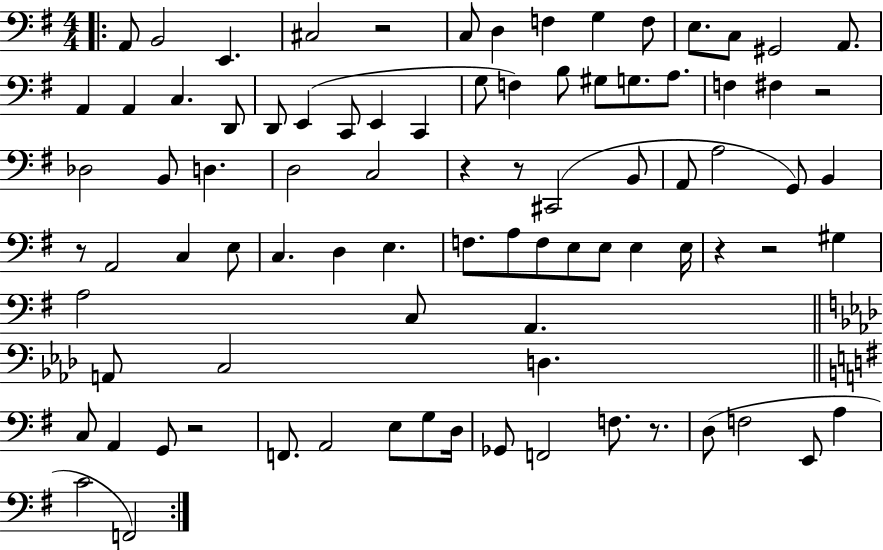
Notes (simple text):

A2/e B2/h E2/q. C#3/h R/h C3/e D3/q F3/q G3/q F3/e E3/e. C3/e G#2/h A2/e. A2/q A2/q C3/q. D2/e D2/e E2/q C2/e E2/q C2/q G3/e F3/q B3/e G#3/e G3/e. A3/e. F3/q F#3/q R/h Db3/h B2/e D3/q. D3/h C3/h R/q R/e C#2/h B2/e A2/e A3/h G2/e B2/q R/e A2/h C3/q E3/e C3/q. D3/q E3/q. F3/e. A3/e F3/e E3/e E3/e E3/q E3/s R/q R/h G#3/q A3/h C3/e A2/q. A2/e C3/h D3/q. C3/e A2/q G2/e R/h F2/e. A2/h E3/e G3/e D3/s Gb2/e F2/h F3/e. R/e. D3/e F3/h E2/e A3/q C4/h F2/h